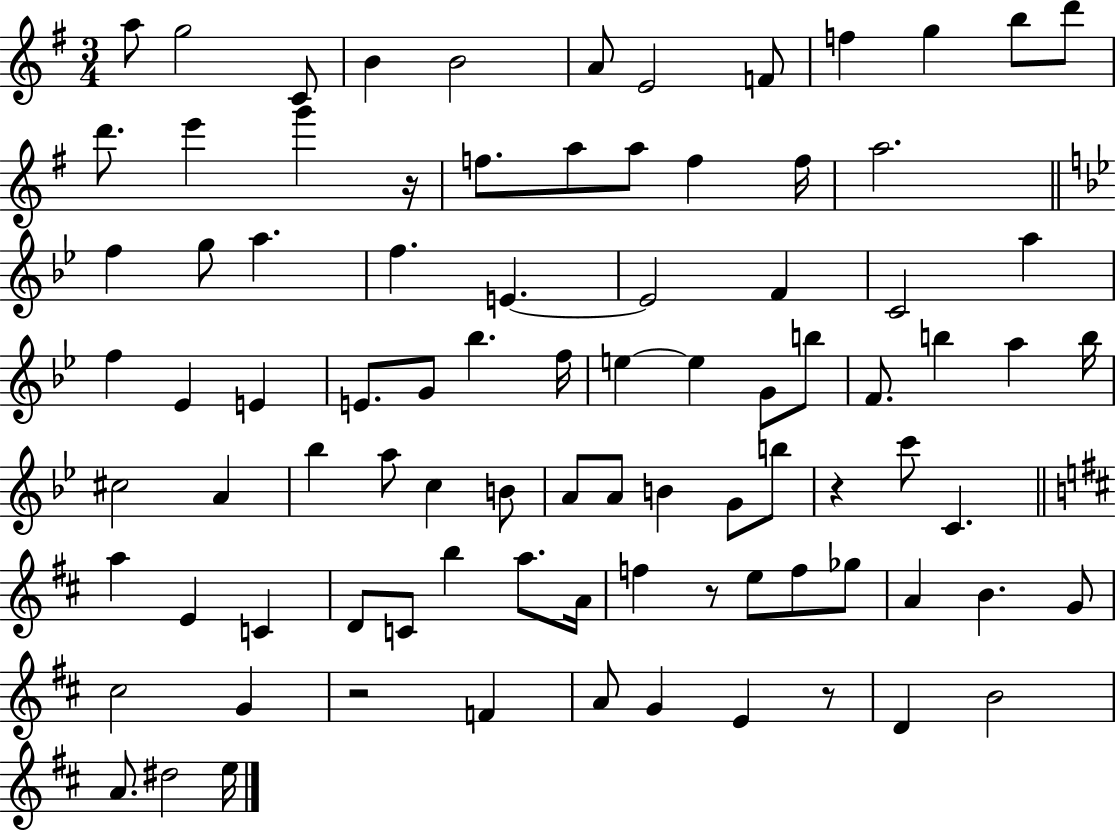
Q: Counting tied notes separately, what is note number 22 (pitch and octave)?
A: F5